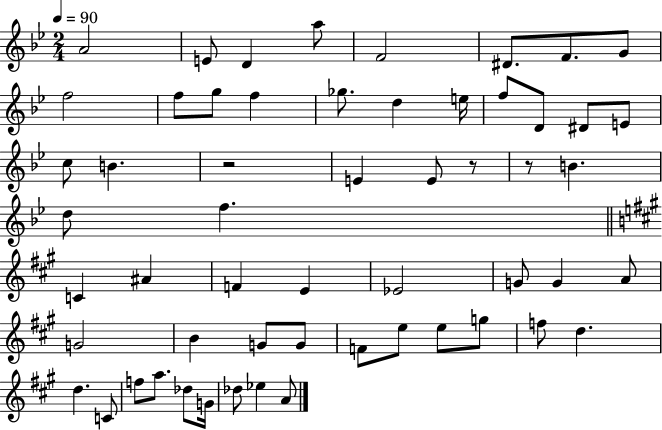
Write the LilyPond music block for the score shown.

{
  \clef treble
  \numericTimeSignature
  \time 2/4
  \key bes \major
  \tempo 4 = 90
  a'2 | e'8 d'4 a''8 | f'2 | dis'8. f'8. g'8 | \break f''2 | f''8 g''8 f''4 | ges''8. d''4 e''16 | f''8 d'8 dis'8 e'8 | \break c''8 b'4. | r2 | e'4 e'8 r8 | r8 b'4. | \break d''8 f''4. | \bar "||" \break \key a \major c'4 ais'4 | f'4 e'4 | ees'2 | g'8 g'4 a'8 | \break g'2 | b'4 g'8 g'8 | f'8 e''8 e''8 g''8 | f''8 d''4. | \break d''4. c'8 | f''8 a''8. des''8 g'16 | des''8 ees''4 a'8 | \bar "|."
}